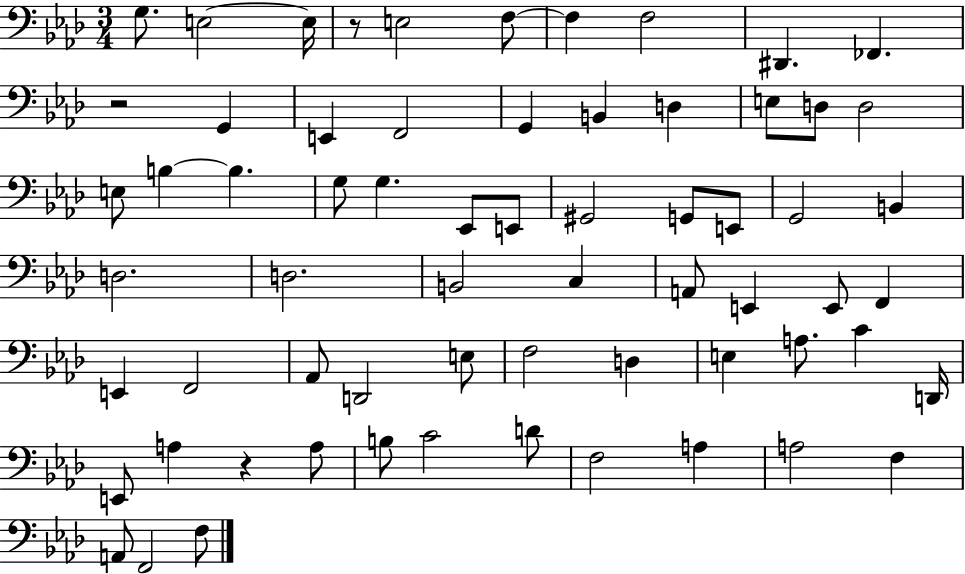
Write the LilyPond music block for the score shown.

{
  \clef bass
  \numericTimeSignature
  \time 3/4
  \key aes \major
  g8. e2~ e16 | r8 e2 f8~ | f4 f2 | dis,4. fes,4. | \break r2 g,4 | e,4 f,2 | g,4 b,4 d4 | e8 d8 d2 | \break e8 b4~ b4. | g8 g4. ees,8 e,8 | gis,2 g,8 e,8 | g,2 b,4 | \break d2. | d2. | b,2 c4 | a,8 e,4 e,8 f,4 | \break e,4 f,2 | aes,8 d,2 e8 | f2 d4 | e4 a8. c'4 d,16 | \break e,8 a4 r4 a8 | b8 c'2 d'8 | f2 a4 | a2 f4 | \break a,8 f,2 f8 | \bar "|."
}